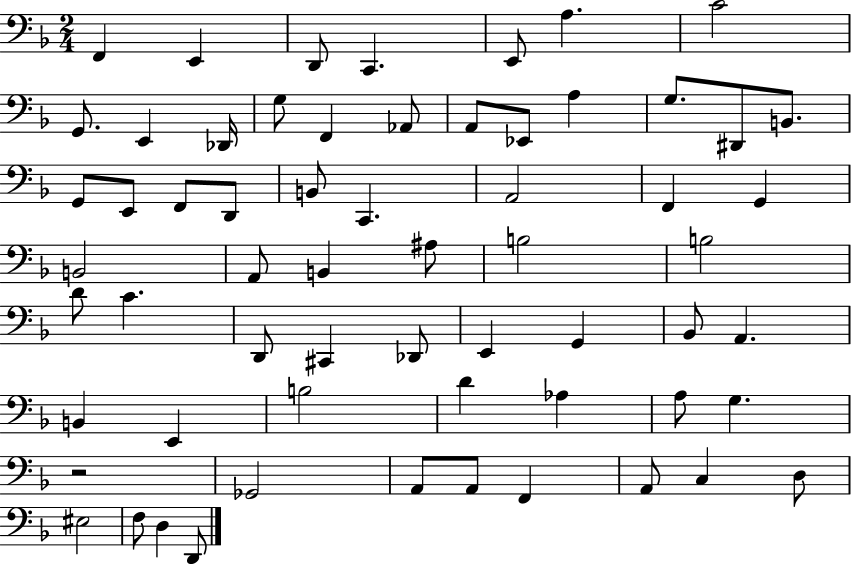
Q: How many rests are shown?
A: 1